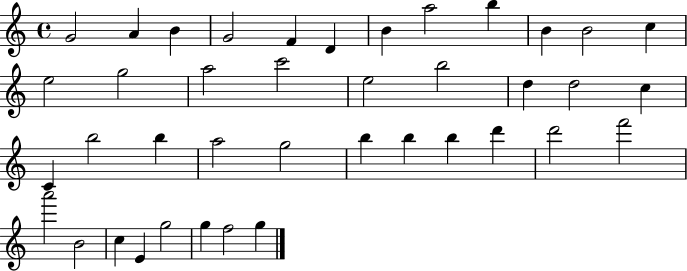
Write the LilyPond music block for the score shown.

{
  \clef treble
  \time 4/4
  \defaultTimeSignature
  \key c \major
  g'2 a'4 b'4 | g'2 f'4 d'4 | b'4 a''2 b''4 | b'4 b'2 c''4 | \break e''2 g''2 | a''2 c'''2 | e''2 b''2 | d''4 d''2 c''4 | \break c'4 b''2 b''4 | a''2 g''2 | b''4 b''4 b''4 d'''4 | d'''2 f'''2 | \break a'''2 b'2 | c''4 e'4 g''2 | g''4 f''2 g''4 | \bar "|."
}